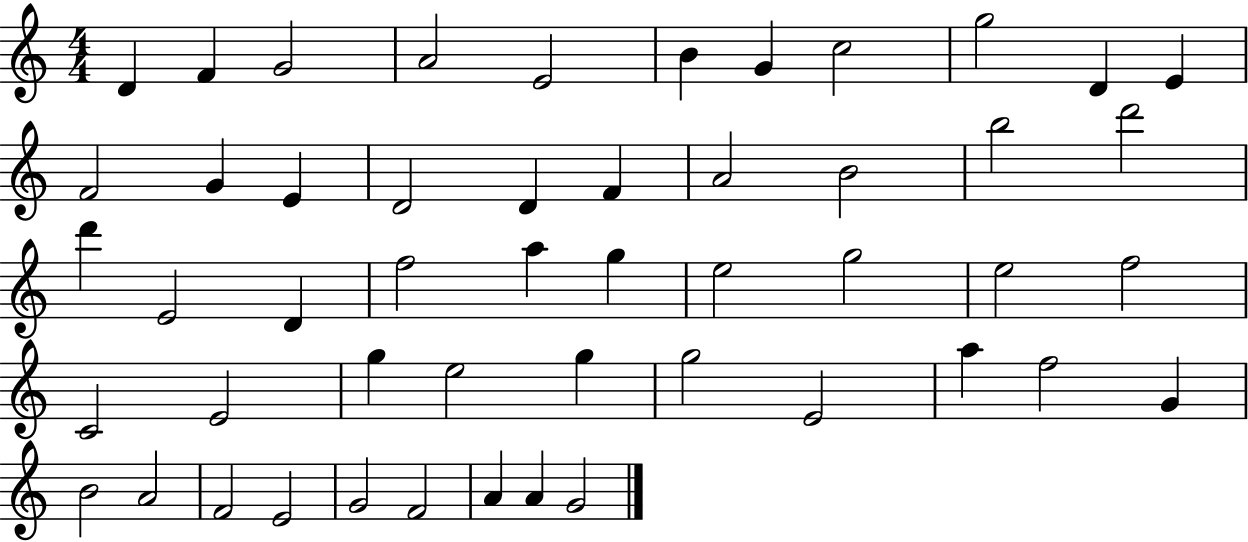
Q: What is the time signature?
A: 4/4